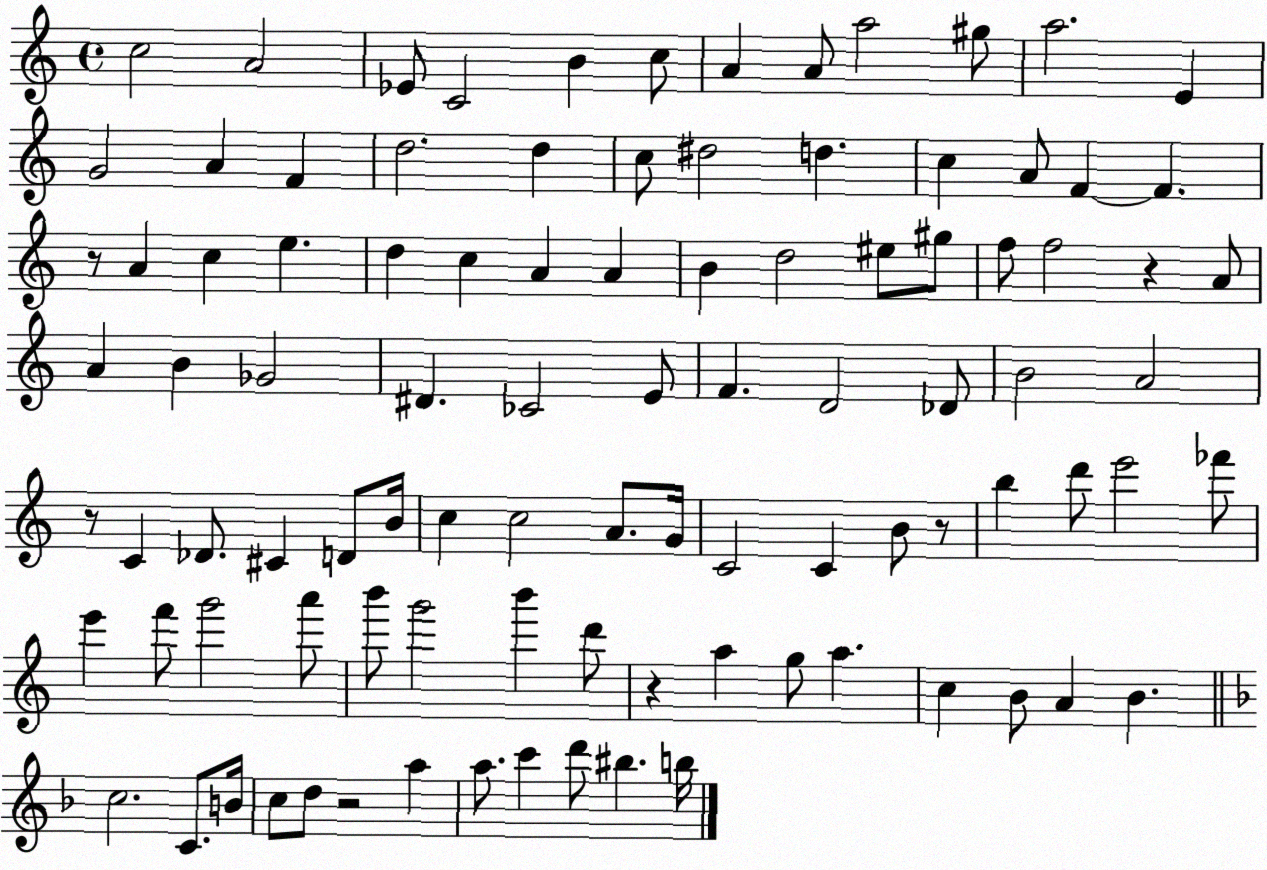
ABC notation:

X:1
T:
M:C
L:1/8
K:C
c4 A4 | _E C4 B2 c | A2 A a4 ^g | a6 E2 |
G4 A2 F2 | d6 d2 | c ^d4 =d3 | c2 A F2- F3 |
z A2 c2 e3 | d2 c2 A2 A2 | B2 d4 ^e ^g | f f4 z2 A |
A2 B2 _G4 | ^D3 _C4 E | F3 D4 _D | B4 A4 |
z C2 _D3/2 ^C2 =D B/2 | c2 c4 A3/2 G/2 | C4 C2 B z | b2 d' e'4 _f' |
e'2 f' g'4 a' | b' g'4 b'2 d' | z2 a2 g a3 | c2 B A2 B3 ||
K:F
c6 C3/2 =B/2 | c d z4 a2 | a3/2 c'2 d' ^b3 =b/2 |]